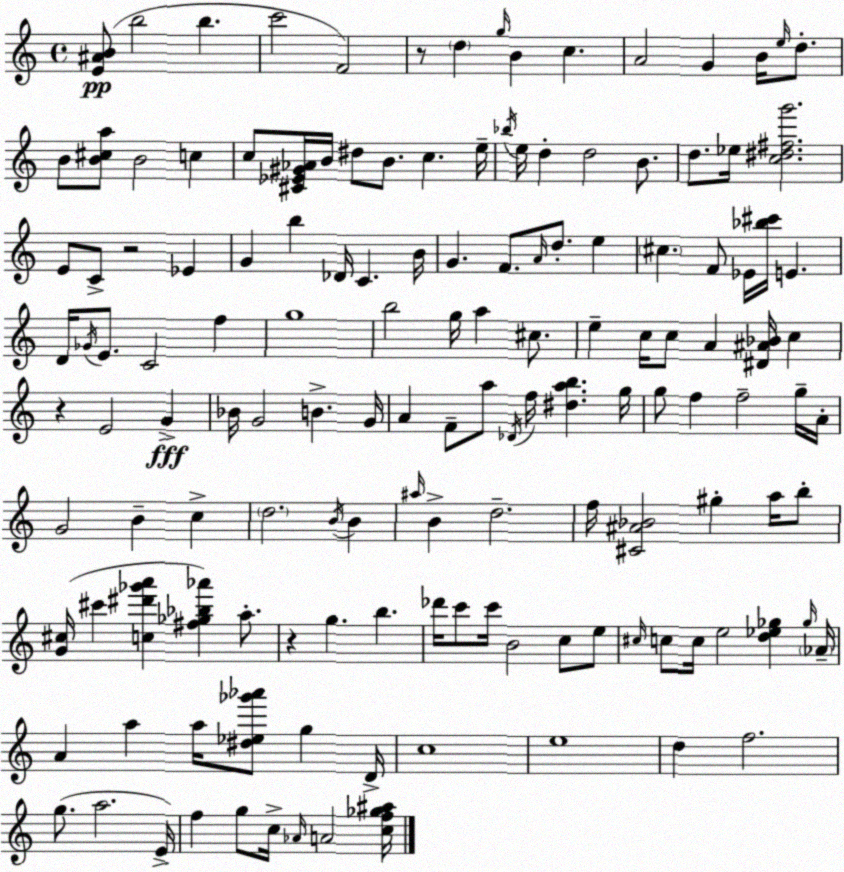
X:1
T:
M:C
L:1/8
K:C
(!pp![E^AB] b4 b3 | c'4 F4) | z d2 {g/2} B2 c3 | A4 G2 B/2 {e/2} .d3/2 |
B [B^ca] B4 =c2 | c [^C_E^G_A]/2 B/2 ^d B3/2 =c3 !tenuto!=e/2 | {/_b/2} e/2 .d2 d4 =B3/2 | d3/2 _e/2 [c^d^fg']6 |
E !accent!C z4 _E2 | G2 b2 _D/2 C3 B/2 | G3 F3/2 {A/2} .d3/2 e2 | ^c3 F _E/2 [_b^c']/2 =E3 |
D/2 {/_G/2} E3/2 C4 f2 | g8 | b4 g/2 a2 ^c3/2 | !tenuto!e2 c/2 c A2 [^D^A_B]/2 c2 |
z2 E4 !fff!!accent!G2 | _B/2 G4 !accent!=B3 G/2 | A2 !tenuto!F a {/_D/2} f/2 [^dab]3 g/2 | g f2 !tenuto!f4 !tenuto!g/2 .A/2 |
G4 !tenuto!B2 !accent!c2 | d6 {/B/2} B2 | {^a/2} !accent!B2 !tenuto!d6 | f/2 [^C^A_B]4 .^g2 =a/2 .=b |
([G^c]/2 ^c'2 [=c^d'_g'a']2 [^f_g_b_a']2) .=a3/2 | z2 g3 b3 | _d'/2 c' c'/2 B4 c e | {^c/2} =c =c/2 e4 [d_e_g]2 {_g/2} !tenuto!_A/2 |
A2 a2 a/2 [^d_e_g'_a'] =g2 !accent!=D/2 | c8 | e8 | d2 f6 |
(g3/2 a6 !accent!E/2) | f2 g !accent!c/2 {_A/2} =A4 [cf_g^a]/2 |]